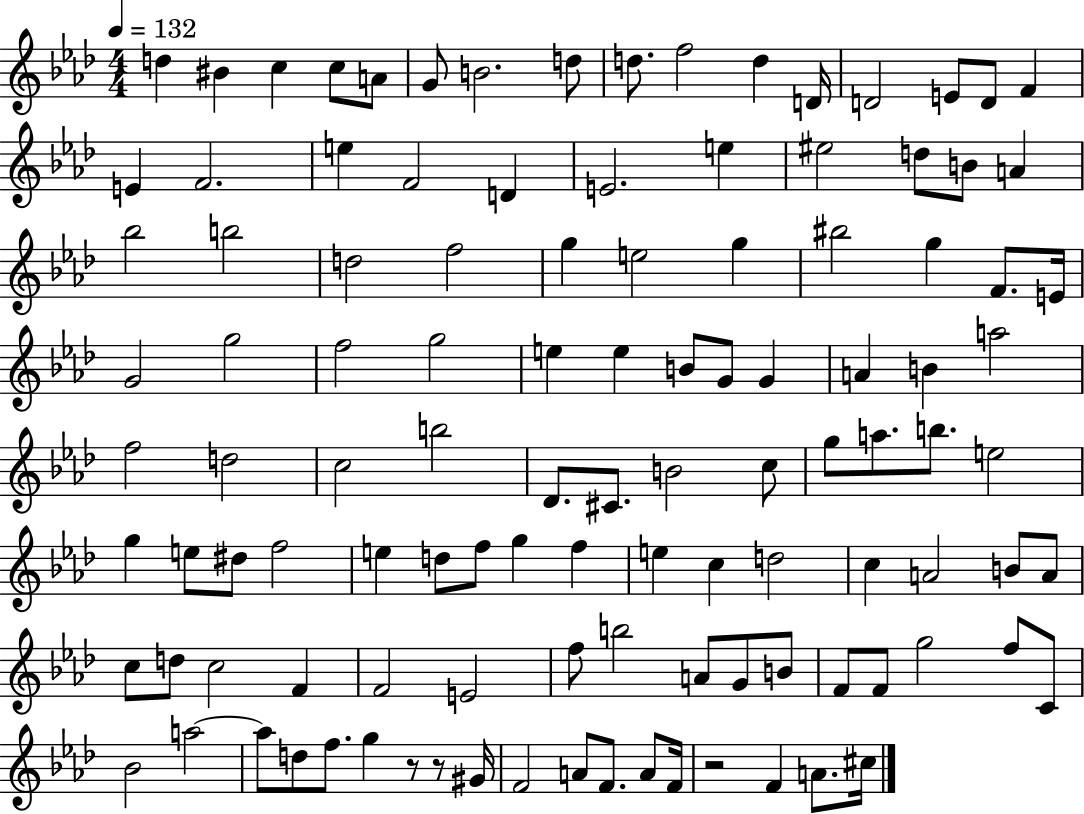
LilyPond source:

{
  \clef treble
  \numericTimeSignature
  \time 4/4
  \key aes \major
  \tempo 4 = 132
  d''4 bis'4 c''4 c''8 a'8 | g'8 b'2. d''8 | d''8. f''2 d''4 d'16 | d'2 e'8 d'8 f'4 | \break e'4 f'2. | e''4 f'2 d'4 | e'2. e''4 | eis''2 d''8 b'8 a'4 | \break bes''2 b''2 | d''2 f''2 | g''4 e''2 g''4 | bis''2 g''4 f'8. e'16 | \break g'2 g''2 | f''2 g''2 | e''4 e''4 b'8 g'8 g'4 | a'4 b'4 a''2 | \break f''2 d''2 | c''2 b''2 | des'8. cis'8. b'2 c''8 | g''8 a''8. b''8. e''2 | \break g''4 e''8 dis''8 f''2 | e''4 d''8 f''8 g''4 f''4 | e''4 c''4 d''2 | c''4 a'2 b'8 a'8 | \break c''8 d''8 c''2 f'4 | f'2 e'2 | f''8 b''2 a'8 g'8 b'8 | f'8 f'8 g''2 f''8 c'8 | \break bes'2 a''2~ | a''8 d''8 f''8. g''4 r8 r8 gis'16 | f'2 a'8 f'8. a'8 f'16 | r2 f'4 a'8. cis''16 | \break \bar "|."
}